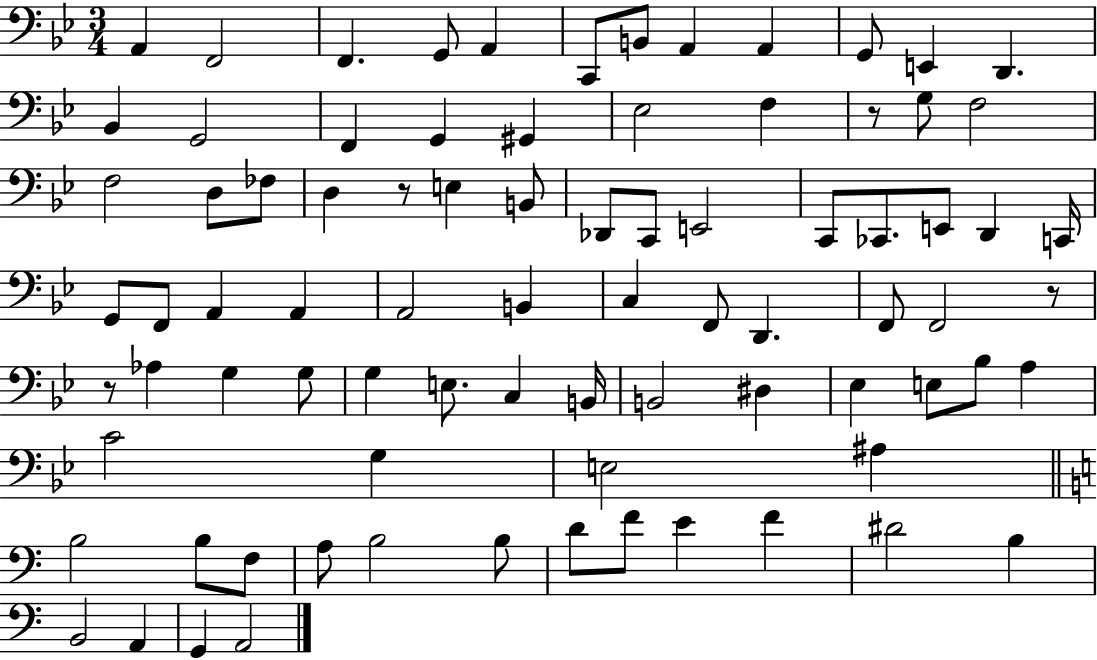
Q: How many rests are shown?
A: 4